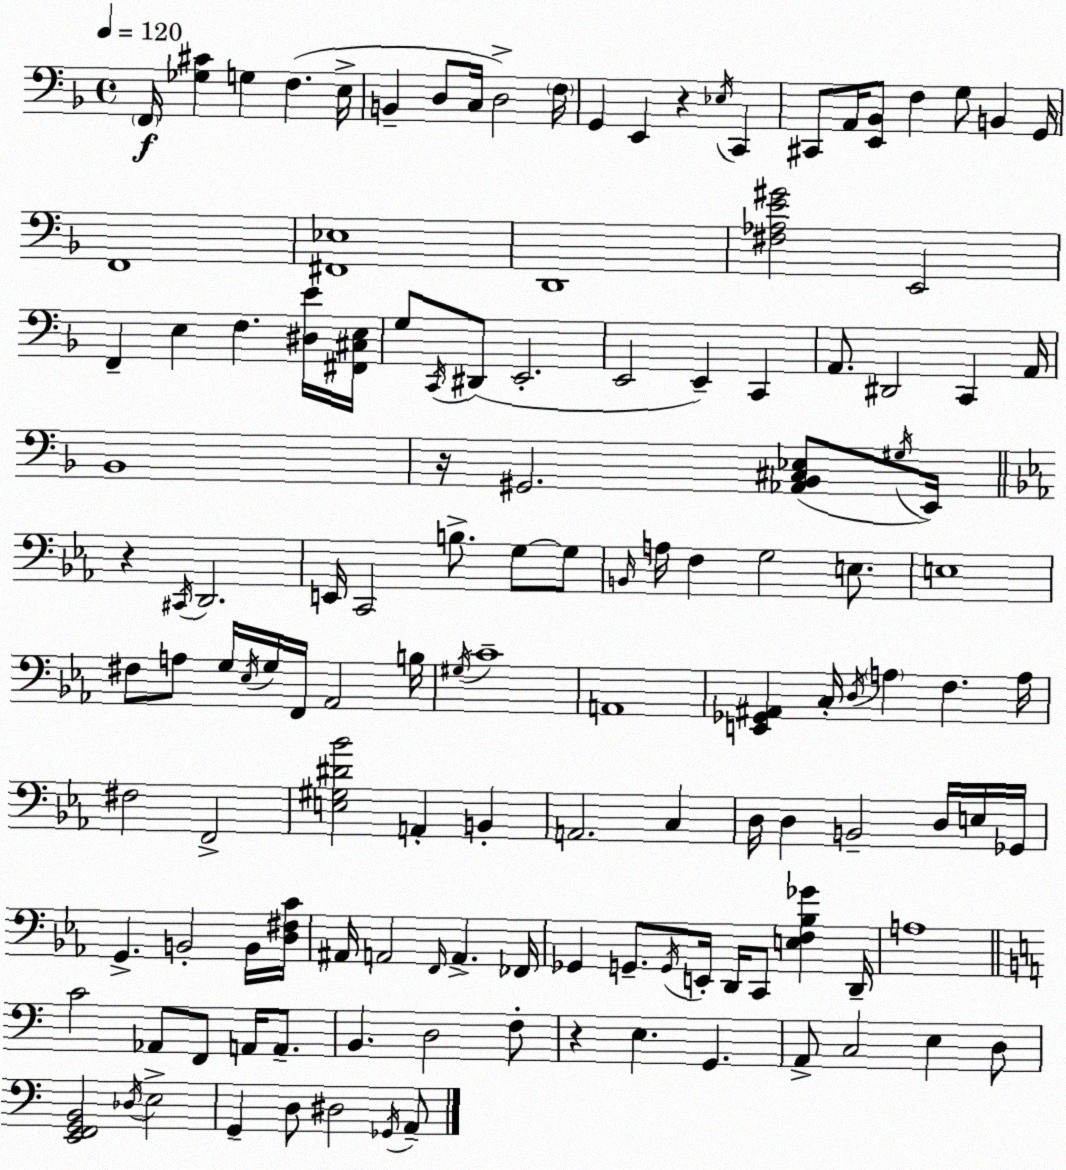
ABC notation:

X:1
T:
M:C
L:1/8
Q:1/4=120
K:Dm clef=bass
!f!F,,/2 [_G,^C]2 =G,2 (F,3 !accent!E,/2 | !tenuto!=B,,2 D, C,/2 !accent!D,4) F,/2 | G,,2 E,,2 z2 {/_E,/2} C,,2 | ^C,, A,,/2 [E,,B,,] F,2 G, =B,,2 G,,/2 |
F,,8 | [^F,,_E,]8 | D,,8 | [^F,_A,E^G]4 E,,4 |
!tenuto!F,,2 E,2 F,3 [^D,E]/2 [^F,,^C,E,]/2 | G, {/C,,/2} (^D,, .E,,6 | E,,4 !tenuto!E,,2) C,,2 | A,,3/2 ^D,,4 C,,2 A,,/2 |
B,,8 | z/2 ^G,,6 ([_A,,B,,^C,_E,] {/^G,/2} =E,,/2) ||
K:Eb clef=bass
z2 {/^C,,/2} D,,6 | =E,,/2 C,,4 !accent!=B,3/2 G,- G, | {=B,,/2} =A,/2 F,2 G,4 =E,3/2 | =E,8 |
^F, =A, G,/2 {/E,/2} G,/2 =F,,/2 _A,,4 =B,/2 | {/^G,/2} !tenuto!C8 | =A,,8 | [=E,,_G,,^A,,]2 .C,/2 {/D,/2} =A,2 F,3 =A,/2 |
^F,4 !accent!=F,,4 | [=E,^G,^DB]4 .=A,,2 .=B,,2 | =A,,6 C,2 | D,/2 D,2 !tenuto!=B,,4 D,/2 =E,/2 _G,,/2 |
!accent!G,,3 .=B,,4 =B,,/2 [D,^F,C]/2 | ^A,,/2 =A,,4 {F,,/2} !accent!=A,,3 _F,,/2 | _G,,2 !tenuto!=G,,3/2 {/=G,,/2} .=E,,/2 D,,/2 C,, [=E,F,B,_G]2 !tenuto!D,,/2 | =A,8 ||
K:C clef=bass
C4 _A,, F,, =A,,/2 !tenuto!=A,,3/2 | B,,3 D,4 .F, | z2 E,3 G,,3 | !accent!A,, C,4 E,2 D, |
[E,,F,,G,,B,,]4 {/_D,/2} !accent!E,4 | !tenuto!G,,2 D, ^D,4 {/_G,,/2} !tenuto!A,, |]